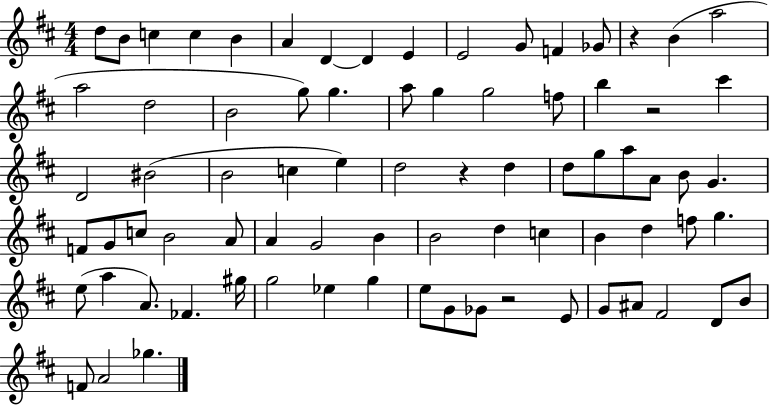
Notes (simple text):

D5/e B4/e C5/q C5/q B4/q A4/q D4/q D4/q E4/q E4/h G4/e F4/q Gb4/e R/q B4/q A5/h A5/h D5/h B4/h G5/e G5/q. A5/e G5/q G5/h F5/e B5/q R/h C#6/q D4/h B#4/h B4/h C5/q E5/q D5/h R/q D5/q D5/e G5/e A5/e A4/e B4/e G4/q. F4/e G4/e C5/e B4/h A4/e A4/q G4/h B4/q B4/h D5/q C5/q B4/q D5/q F5/e G5/q. E5/e A5/q A4/e. Fb4/q. G#5/s G5/h Eb5/q G5/q E5/e G4/e Gb4/e R/h E4/e G4/e A#4/e F#4/h D4/e B4/e F4/e A4/h Gb5/q.